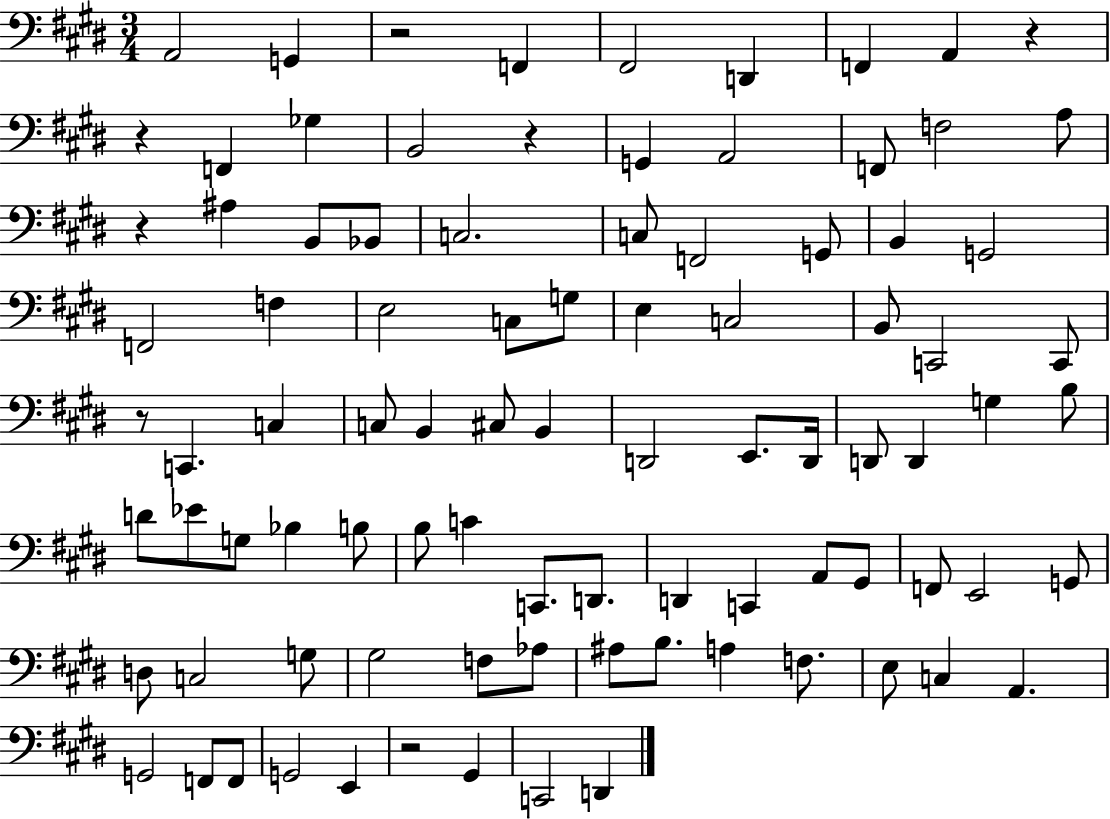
X:1
T:
M:3/4
L:1/8
K:E clef=bass
A,,4 =G,,2 | z4 =F,,2 | F,,4 =D,,2 | =F,,2 A,,2 z2 |
z2 =F,,2 _G,2 | B,,4 z2 | =G,,2 A,,4 | =F,, =F,4 A, |
z2 ^A,2 B,, _B,, | =C,6 | =C, =F,,4 =G,, | B,,2 =G,,4 |
=F,,4 =F,2 | E,4 =C, =G, | E,2 =C,4 | B,, =C,,4 =C,, |
z =C,,3 =C,2 | =C, B,,2 ^C, B,,2 | =D,,4 E,,3/2 =D,,/2 | =D,, =D,,2 =G,2 B, |
=D _E =G, _B,2 =B, | B, =C2 =C,,3/2 =D,,3/2 | =D,,2 =C,,2 A,, G,, | =F,, E,,4 =G,, |
=D, =C,4 =G, | G,4 =F, _A, | ^A, B,3/2 =A,2 =F,3/2 | E, =C,2 A,,3 |
=G,,4 =F,, =F,, | =G,,4 E,,2 | z4 G,,2 | =C,,4 =D,,2 |]